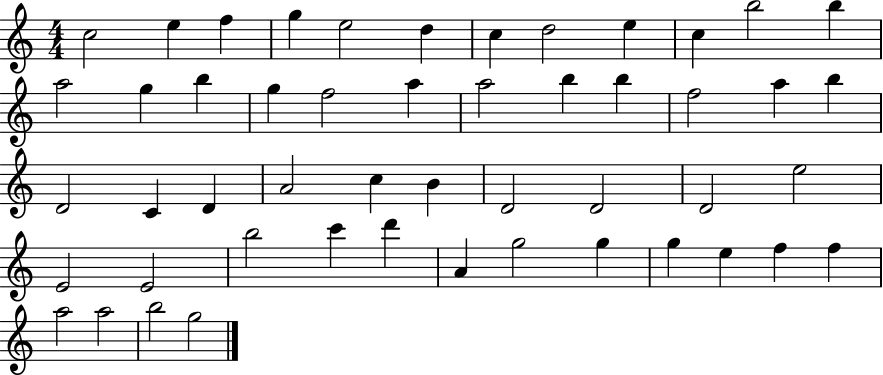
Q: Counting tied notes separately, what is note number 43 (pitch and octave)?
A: G5